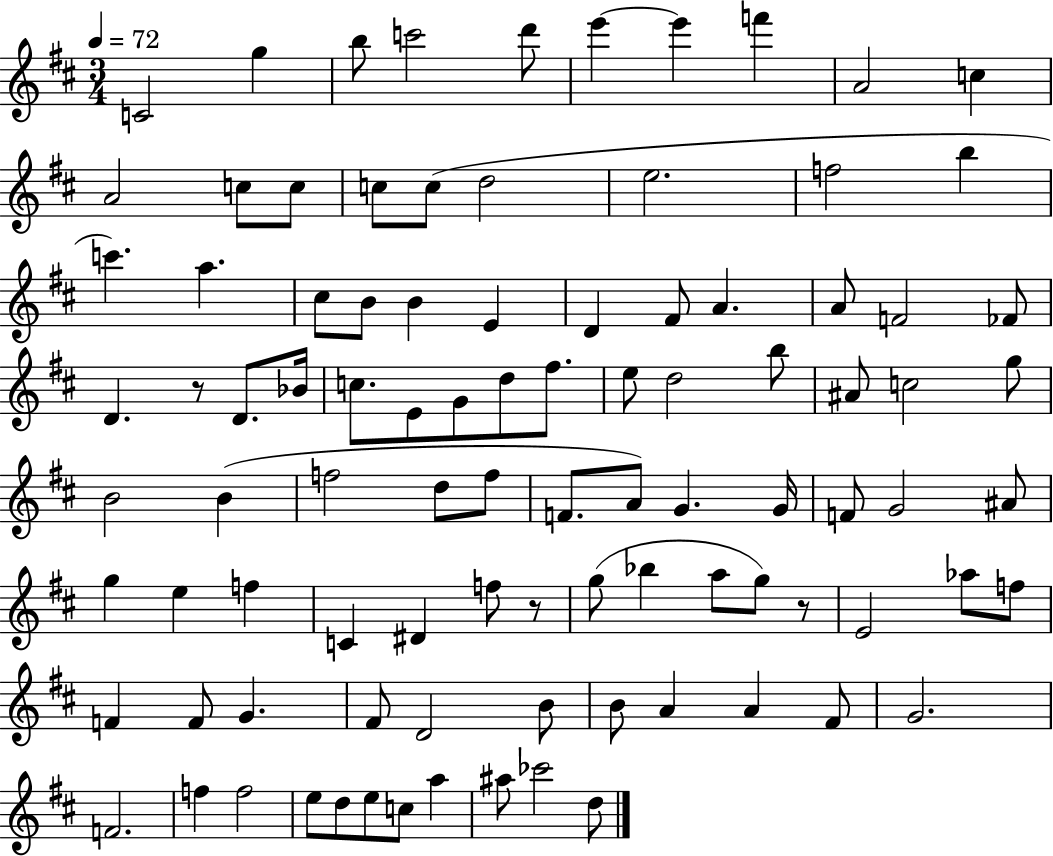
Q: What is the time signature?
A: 3/4